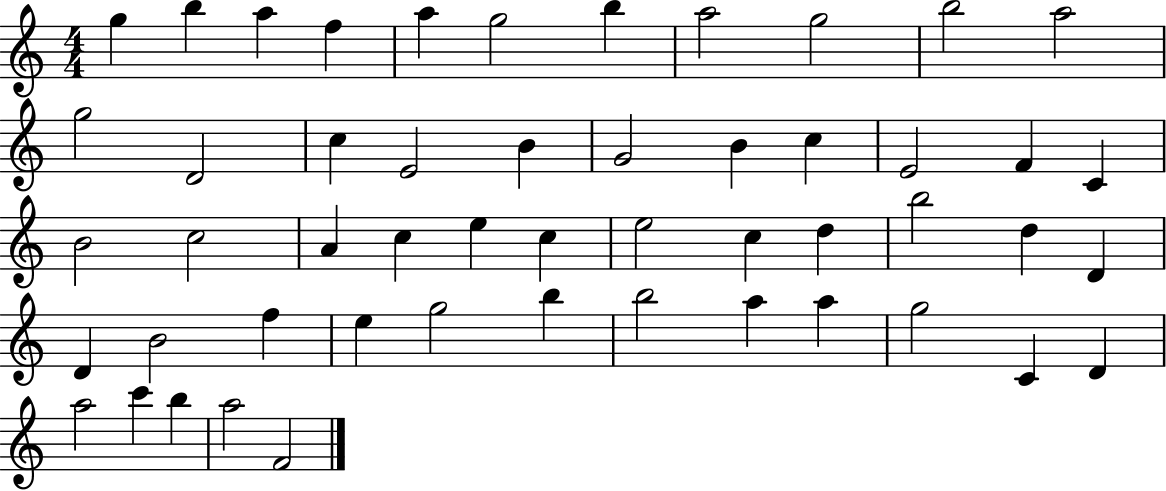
X:1
T:
M:4/4
L:1/8
K:C
g2 b2 a2 f2 | a2 g4 b2 | a4 g4 | b4 a4 |
g4 D4 | c2 E4 B2 | G4 B2 c2 | E4 F2 C2 |
B4 c4 | A2 c2 e2 c2 | e4 c2 d2 | b4 d2 D2 |
D2 B4 f2 | e2 g4 b2 | b4 a2 a2 | g4 C2 D2 |
a4 c'2 b2 | a4 F4 |]